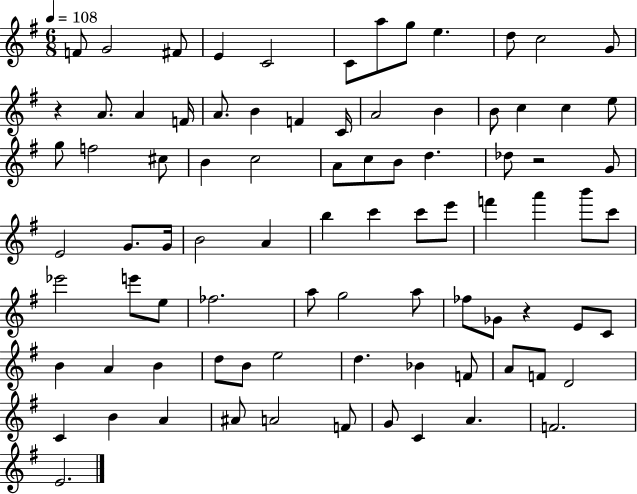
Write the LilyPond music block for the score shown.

{
  \clef treble
  \numericTimeSignature
  \time 6/8
  \key g \major
  \tempo 4 = 108
  f'8 g'2 fis'8 | e'4 c'2 | c'8 a''8 g''8 e''4. | d''8 c''2 g'8 | \break r4 a'8. a'4 f'16 | a'8. b'4 f'4 c'16 | a'2 b'4 | b'8 c''4 c''4 e''8 | \break g''8 f''2 cis''8 | b'4 c''2 | a'8 c''8 b'8 d''4. | des''8 r2 g'8 | \break e'2 g'8. g'16 | b'2 a'4 | b''4 c'''4 c'''8 e'''8 | f'''4 a'''4 b'''8 c'''8 | \break ees'''2 e'''8 e''8 | fes''2. | a''8 g''2 a''8 | fes''8 ges'8 r4 e'8 c'8 | \break b'4 a'4 b'4 | d''8 b'8 e''2 | d''4. bes'4 f'8 | a'8 f'8 d'2 | \break c'4 b'4 a'4 | ais'8 a'2 f'8 | g'8 c'4 a'4. | f'2. | \break e'2. | \bar "|."
}